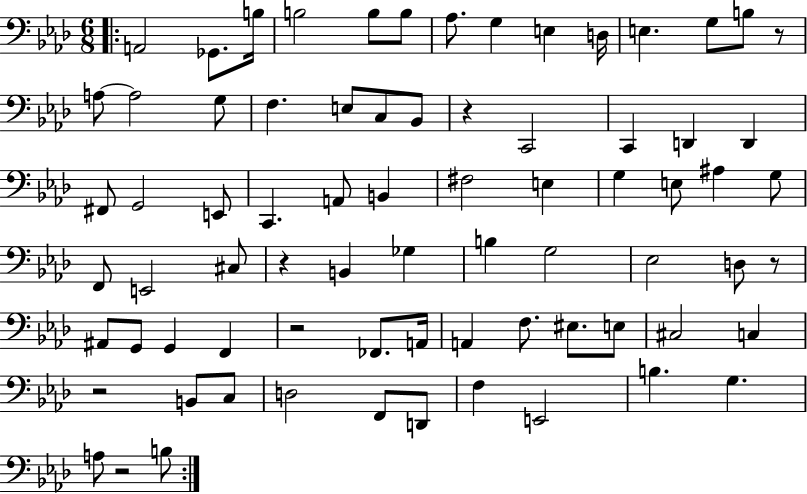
{
  \clef bass
  \numericTimeSignature
  \time 6/8
  \key aes \major
  \repeat volta 2 { \bar ".|:" a,2 ges,8. b16 | b2 b8 b8 | aes8. g4 e4 d16 | e4. g8 b8 r8 | \break a8~ a2 g8 | f4. e8 c8 bes,8 | r4 c,2 | c,4 d,4 d,4 | \break fis,8 g,2 e,8 | c,4. a,8 b,4 | fis2 e4 | g4 e8 ais4 g8 | \break f,8 e,2 cis8 | r4 b,4 ges4 | b4 g2 | ees2 d8 r8 | \break ais,8 g,8 g,4 f,4 | r2 fes,8. a,16 | a,4 f8. eis8. e8 | cis2 c4 | \break r2 b,8 c8 | d2 f,8 d,8 | f4 e,2 | b4. g4. | \break a8 r2 b8 | }
}